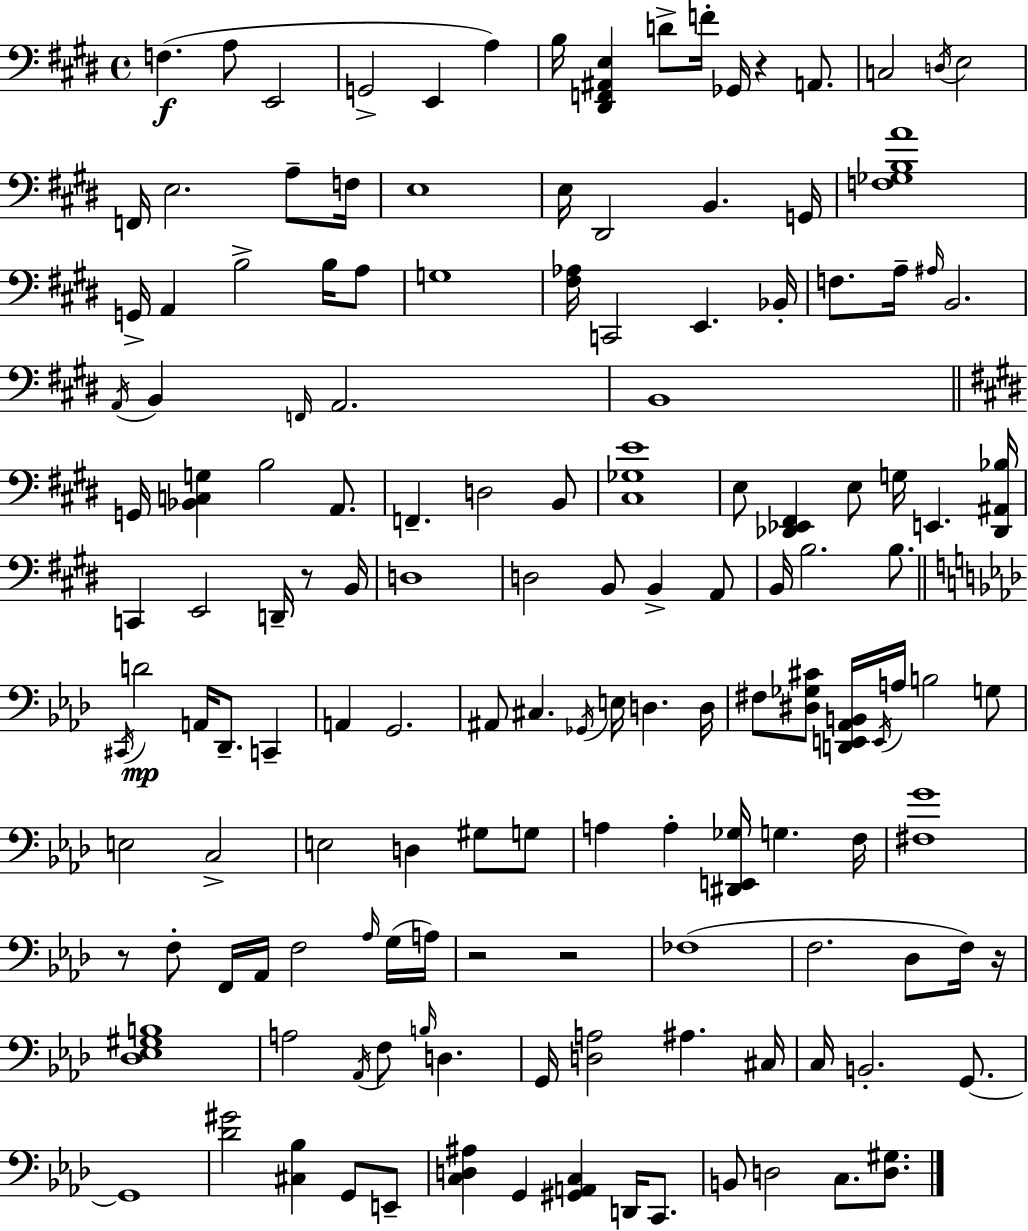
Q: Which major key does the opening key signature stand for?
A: E major